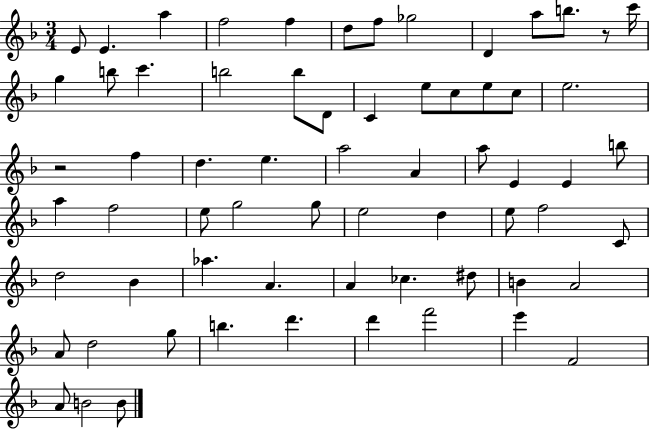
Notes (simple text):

E4/e E4/q. A5/q F5/h F5/q D5/e F5/e Gb5/h D4/q A5/e B5/e. R/e C6/s G5/q B5/e C6/q. B5/h B5/e D4/e C4/q E5/e C5/e E5/e C5/e E5/h. R/h F5/q D5/q. E5/q. A5/h A4/q A5/e E4/q E4/q B5/e A5/q F5/h E5/e G5/h G5/e E5/h D5/q E5/e F5/h C4/e D5/h Bb4/q Ab5/q. A4/q. A4/q Cb5/q. D#5/e B4/q A4/h A4/e D5/h G5/e B5/q. D6/q. D6/q F6/h E6/q F4/h A4/e B4/h B4/e